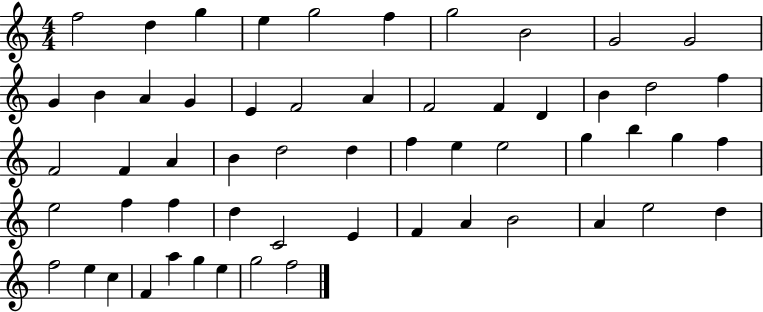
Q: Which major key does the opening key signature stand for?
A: C major